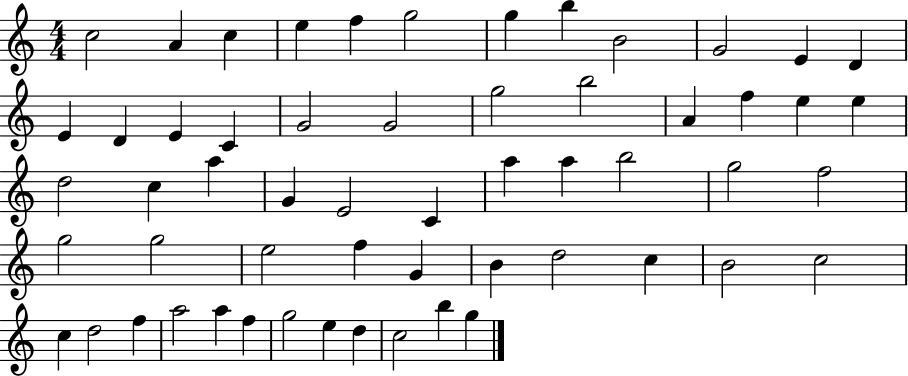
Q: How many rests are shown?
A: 0